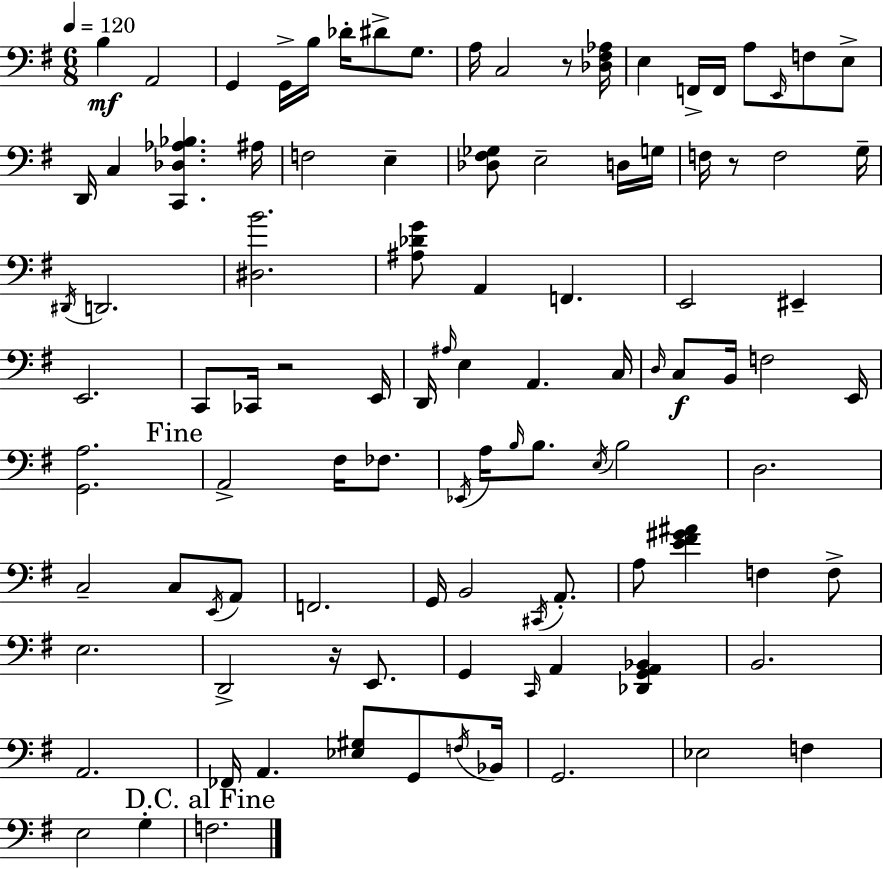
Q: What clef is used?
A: bass